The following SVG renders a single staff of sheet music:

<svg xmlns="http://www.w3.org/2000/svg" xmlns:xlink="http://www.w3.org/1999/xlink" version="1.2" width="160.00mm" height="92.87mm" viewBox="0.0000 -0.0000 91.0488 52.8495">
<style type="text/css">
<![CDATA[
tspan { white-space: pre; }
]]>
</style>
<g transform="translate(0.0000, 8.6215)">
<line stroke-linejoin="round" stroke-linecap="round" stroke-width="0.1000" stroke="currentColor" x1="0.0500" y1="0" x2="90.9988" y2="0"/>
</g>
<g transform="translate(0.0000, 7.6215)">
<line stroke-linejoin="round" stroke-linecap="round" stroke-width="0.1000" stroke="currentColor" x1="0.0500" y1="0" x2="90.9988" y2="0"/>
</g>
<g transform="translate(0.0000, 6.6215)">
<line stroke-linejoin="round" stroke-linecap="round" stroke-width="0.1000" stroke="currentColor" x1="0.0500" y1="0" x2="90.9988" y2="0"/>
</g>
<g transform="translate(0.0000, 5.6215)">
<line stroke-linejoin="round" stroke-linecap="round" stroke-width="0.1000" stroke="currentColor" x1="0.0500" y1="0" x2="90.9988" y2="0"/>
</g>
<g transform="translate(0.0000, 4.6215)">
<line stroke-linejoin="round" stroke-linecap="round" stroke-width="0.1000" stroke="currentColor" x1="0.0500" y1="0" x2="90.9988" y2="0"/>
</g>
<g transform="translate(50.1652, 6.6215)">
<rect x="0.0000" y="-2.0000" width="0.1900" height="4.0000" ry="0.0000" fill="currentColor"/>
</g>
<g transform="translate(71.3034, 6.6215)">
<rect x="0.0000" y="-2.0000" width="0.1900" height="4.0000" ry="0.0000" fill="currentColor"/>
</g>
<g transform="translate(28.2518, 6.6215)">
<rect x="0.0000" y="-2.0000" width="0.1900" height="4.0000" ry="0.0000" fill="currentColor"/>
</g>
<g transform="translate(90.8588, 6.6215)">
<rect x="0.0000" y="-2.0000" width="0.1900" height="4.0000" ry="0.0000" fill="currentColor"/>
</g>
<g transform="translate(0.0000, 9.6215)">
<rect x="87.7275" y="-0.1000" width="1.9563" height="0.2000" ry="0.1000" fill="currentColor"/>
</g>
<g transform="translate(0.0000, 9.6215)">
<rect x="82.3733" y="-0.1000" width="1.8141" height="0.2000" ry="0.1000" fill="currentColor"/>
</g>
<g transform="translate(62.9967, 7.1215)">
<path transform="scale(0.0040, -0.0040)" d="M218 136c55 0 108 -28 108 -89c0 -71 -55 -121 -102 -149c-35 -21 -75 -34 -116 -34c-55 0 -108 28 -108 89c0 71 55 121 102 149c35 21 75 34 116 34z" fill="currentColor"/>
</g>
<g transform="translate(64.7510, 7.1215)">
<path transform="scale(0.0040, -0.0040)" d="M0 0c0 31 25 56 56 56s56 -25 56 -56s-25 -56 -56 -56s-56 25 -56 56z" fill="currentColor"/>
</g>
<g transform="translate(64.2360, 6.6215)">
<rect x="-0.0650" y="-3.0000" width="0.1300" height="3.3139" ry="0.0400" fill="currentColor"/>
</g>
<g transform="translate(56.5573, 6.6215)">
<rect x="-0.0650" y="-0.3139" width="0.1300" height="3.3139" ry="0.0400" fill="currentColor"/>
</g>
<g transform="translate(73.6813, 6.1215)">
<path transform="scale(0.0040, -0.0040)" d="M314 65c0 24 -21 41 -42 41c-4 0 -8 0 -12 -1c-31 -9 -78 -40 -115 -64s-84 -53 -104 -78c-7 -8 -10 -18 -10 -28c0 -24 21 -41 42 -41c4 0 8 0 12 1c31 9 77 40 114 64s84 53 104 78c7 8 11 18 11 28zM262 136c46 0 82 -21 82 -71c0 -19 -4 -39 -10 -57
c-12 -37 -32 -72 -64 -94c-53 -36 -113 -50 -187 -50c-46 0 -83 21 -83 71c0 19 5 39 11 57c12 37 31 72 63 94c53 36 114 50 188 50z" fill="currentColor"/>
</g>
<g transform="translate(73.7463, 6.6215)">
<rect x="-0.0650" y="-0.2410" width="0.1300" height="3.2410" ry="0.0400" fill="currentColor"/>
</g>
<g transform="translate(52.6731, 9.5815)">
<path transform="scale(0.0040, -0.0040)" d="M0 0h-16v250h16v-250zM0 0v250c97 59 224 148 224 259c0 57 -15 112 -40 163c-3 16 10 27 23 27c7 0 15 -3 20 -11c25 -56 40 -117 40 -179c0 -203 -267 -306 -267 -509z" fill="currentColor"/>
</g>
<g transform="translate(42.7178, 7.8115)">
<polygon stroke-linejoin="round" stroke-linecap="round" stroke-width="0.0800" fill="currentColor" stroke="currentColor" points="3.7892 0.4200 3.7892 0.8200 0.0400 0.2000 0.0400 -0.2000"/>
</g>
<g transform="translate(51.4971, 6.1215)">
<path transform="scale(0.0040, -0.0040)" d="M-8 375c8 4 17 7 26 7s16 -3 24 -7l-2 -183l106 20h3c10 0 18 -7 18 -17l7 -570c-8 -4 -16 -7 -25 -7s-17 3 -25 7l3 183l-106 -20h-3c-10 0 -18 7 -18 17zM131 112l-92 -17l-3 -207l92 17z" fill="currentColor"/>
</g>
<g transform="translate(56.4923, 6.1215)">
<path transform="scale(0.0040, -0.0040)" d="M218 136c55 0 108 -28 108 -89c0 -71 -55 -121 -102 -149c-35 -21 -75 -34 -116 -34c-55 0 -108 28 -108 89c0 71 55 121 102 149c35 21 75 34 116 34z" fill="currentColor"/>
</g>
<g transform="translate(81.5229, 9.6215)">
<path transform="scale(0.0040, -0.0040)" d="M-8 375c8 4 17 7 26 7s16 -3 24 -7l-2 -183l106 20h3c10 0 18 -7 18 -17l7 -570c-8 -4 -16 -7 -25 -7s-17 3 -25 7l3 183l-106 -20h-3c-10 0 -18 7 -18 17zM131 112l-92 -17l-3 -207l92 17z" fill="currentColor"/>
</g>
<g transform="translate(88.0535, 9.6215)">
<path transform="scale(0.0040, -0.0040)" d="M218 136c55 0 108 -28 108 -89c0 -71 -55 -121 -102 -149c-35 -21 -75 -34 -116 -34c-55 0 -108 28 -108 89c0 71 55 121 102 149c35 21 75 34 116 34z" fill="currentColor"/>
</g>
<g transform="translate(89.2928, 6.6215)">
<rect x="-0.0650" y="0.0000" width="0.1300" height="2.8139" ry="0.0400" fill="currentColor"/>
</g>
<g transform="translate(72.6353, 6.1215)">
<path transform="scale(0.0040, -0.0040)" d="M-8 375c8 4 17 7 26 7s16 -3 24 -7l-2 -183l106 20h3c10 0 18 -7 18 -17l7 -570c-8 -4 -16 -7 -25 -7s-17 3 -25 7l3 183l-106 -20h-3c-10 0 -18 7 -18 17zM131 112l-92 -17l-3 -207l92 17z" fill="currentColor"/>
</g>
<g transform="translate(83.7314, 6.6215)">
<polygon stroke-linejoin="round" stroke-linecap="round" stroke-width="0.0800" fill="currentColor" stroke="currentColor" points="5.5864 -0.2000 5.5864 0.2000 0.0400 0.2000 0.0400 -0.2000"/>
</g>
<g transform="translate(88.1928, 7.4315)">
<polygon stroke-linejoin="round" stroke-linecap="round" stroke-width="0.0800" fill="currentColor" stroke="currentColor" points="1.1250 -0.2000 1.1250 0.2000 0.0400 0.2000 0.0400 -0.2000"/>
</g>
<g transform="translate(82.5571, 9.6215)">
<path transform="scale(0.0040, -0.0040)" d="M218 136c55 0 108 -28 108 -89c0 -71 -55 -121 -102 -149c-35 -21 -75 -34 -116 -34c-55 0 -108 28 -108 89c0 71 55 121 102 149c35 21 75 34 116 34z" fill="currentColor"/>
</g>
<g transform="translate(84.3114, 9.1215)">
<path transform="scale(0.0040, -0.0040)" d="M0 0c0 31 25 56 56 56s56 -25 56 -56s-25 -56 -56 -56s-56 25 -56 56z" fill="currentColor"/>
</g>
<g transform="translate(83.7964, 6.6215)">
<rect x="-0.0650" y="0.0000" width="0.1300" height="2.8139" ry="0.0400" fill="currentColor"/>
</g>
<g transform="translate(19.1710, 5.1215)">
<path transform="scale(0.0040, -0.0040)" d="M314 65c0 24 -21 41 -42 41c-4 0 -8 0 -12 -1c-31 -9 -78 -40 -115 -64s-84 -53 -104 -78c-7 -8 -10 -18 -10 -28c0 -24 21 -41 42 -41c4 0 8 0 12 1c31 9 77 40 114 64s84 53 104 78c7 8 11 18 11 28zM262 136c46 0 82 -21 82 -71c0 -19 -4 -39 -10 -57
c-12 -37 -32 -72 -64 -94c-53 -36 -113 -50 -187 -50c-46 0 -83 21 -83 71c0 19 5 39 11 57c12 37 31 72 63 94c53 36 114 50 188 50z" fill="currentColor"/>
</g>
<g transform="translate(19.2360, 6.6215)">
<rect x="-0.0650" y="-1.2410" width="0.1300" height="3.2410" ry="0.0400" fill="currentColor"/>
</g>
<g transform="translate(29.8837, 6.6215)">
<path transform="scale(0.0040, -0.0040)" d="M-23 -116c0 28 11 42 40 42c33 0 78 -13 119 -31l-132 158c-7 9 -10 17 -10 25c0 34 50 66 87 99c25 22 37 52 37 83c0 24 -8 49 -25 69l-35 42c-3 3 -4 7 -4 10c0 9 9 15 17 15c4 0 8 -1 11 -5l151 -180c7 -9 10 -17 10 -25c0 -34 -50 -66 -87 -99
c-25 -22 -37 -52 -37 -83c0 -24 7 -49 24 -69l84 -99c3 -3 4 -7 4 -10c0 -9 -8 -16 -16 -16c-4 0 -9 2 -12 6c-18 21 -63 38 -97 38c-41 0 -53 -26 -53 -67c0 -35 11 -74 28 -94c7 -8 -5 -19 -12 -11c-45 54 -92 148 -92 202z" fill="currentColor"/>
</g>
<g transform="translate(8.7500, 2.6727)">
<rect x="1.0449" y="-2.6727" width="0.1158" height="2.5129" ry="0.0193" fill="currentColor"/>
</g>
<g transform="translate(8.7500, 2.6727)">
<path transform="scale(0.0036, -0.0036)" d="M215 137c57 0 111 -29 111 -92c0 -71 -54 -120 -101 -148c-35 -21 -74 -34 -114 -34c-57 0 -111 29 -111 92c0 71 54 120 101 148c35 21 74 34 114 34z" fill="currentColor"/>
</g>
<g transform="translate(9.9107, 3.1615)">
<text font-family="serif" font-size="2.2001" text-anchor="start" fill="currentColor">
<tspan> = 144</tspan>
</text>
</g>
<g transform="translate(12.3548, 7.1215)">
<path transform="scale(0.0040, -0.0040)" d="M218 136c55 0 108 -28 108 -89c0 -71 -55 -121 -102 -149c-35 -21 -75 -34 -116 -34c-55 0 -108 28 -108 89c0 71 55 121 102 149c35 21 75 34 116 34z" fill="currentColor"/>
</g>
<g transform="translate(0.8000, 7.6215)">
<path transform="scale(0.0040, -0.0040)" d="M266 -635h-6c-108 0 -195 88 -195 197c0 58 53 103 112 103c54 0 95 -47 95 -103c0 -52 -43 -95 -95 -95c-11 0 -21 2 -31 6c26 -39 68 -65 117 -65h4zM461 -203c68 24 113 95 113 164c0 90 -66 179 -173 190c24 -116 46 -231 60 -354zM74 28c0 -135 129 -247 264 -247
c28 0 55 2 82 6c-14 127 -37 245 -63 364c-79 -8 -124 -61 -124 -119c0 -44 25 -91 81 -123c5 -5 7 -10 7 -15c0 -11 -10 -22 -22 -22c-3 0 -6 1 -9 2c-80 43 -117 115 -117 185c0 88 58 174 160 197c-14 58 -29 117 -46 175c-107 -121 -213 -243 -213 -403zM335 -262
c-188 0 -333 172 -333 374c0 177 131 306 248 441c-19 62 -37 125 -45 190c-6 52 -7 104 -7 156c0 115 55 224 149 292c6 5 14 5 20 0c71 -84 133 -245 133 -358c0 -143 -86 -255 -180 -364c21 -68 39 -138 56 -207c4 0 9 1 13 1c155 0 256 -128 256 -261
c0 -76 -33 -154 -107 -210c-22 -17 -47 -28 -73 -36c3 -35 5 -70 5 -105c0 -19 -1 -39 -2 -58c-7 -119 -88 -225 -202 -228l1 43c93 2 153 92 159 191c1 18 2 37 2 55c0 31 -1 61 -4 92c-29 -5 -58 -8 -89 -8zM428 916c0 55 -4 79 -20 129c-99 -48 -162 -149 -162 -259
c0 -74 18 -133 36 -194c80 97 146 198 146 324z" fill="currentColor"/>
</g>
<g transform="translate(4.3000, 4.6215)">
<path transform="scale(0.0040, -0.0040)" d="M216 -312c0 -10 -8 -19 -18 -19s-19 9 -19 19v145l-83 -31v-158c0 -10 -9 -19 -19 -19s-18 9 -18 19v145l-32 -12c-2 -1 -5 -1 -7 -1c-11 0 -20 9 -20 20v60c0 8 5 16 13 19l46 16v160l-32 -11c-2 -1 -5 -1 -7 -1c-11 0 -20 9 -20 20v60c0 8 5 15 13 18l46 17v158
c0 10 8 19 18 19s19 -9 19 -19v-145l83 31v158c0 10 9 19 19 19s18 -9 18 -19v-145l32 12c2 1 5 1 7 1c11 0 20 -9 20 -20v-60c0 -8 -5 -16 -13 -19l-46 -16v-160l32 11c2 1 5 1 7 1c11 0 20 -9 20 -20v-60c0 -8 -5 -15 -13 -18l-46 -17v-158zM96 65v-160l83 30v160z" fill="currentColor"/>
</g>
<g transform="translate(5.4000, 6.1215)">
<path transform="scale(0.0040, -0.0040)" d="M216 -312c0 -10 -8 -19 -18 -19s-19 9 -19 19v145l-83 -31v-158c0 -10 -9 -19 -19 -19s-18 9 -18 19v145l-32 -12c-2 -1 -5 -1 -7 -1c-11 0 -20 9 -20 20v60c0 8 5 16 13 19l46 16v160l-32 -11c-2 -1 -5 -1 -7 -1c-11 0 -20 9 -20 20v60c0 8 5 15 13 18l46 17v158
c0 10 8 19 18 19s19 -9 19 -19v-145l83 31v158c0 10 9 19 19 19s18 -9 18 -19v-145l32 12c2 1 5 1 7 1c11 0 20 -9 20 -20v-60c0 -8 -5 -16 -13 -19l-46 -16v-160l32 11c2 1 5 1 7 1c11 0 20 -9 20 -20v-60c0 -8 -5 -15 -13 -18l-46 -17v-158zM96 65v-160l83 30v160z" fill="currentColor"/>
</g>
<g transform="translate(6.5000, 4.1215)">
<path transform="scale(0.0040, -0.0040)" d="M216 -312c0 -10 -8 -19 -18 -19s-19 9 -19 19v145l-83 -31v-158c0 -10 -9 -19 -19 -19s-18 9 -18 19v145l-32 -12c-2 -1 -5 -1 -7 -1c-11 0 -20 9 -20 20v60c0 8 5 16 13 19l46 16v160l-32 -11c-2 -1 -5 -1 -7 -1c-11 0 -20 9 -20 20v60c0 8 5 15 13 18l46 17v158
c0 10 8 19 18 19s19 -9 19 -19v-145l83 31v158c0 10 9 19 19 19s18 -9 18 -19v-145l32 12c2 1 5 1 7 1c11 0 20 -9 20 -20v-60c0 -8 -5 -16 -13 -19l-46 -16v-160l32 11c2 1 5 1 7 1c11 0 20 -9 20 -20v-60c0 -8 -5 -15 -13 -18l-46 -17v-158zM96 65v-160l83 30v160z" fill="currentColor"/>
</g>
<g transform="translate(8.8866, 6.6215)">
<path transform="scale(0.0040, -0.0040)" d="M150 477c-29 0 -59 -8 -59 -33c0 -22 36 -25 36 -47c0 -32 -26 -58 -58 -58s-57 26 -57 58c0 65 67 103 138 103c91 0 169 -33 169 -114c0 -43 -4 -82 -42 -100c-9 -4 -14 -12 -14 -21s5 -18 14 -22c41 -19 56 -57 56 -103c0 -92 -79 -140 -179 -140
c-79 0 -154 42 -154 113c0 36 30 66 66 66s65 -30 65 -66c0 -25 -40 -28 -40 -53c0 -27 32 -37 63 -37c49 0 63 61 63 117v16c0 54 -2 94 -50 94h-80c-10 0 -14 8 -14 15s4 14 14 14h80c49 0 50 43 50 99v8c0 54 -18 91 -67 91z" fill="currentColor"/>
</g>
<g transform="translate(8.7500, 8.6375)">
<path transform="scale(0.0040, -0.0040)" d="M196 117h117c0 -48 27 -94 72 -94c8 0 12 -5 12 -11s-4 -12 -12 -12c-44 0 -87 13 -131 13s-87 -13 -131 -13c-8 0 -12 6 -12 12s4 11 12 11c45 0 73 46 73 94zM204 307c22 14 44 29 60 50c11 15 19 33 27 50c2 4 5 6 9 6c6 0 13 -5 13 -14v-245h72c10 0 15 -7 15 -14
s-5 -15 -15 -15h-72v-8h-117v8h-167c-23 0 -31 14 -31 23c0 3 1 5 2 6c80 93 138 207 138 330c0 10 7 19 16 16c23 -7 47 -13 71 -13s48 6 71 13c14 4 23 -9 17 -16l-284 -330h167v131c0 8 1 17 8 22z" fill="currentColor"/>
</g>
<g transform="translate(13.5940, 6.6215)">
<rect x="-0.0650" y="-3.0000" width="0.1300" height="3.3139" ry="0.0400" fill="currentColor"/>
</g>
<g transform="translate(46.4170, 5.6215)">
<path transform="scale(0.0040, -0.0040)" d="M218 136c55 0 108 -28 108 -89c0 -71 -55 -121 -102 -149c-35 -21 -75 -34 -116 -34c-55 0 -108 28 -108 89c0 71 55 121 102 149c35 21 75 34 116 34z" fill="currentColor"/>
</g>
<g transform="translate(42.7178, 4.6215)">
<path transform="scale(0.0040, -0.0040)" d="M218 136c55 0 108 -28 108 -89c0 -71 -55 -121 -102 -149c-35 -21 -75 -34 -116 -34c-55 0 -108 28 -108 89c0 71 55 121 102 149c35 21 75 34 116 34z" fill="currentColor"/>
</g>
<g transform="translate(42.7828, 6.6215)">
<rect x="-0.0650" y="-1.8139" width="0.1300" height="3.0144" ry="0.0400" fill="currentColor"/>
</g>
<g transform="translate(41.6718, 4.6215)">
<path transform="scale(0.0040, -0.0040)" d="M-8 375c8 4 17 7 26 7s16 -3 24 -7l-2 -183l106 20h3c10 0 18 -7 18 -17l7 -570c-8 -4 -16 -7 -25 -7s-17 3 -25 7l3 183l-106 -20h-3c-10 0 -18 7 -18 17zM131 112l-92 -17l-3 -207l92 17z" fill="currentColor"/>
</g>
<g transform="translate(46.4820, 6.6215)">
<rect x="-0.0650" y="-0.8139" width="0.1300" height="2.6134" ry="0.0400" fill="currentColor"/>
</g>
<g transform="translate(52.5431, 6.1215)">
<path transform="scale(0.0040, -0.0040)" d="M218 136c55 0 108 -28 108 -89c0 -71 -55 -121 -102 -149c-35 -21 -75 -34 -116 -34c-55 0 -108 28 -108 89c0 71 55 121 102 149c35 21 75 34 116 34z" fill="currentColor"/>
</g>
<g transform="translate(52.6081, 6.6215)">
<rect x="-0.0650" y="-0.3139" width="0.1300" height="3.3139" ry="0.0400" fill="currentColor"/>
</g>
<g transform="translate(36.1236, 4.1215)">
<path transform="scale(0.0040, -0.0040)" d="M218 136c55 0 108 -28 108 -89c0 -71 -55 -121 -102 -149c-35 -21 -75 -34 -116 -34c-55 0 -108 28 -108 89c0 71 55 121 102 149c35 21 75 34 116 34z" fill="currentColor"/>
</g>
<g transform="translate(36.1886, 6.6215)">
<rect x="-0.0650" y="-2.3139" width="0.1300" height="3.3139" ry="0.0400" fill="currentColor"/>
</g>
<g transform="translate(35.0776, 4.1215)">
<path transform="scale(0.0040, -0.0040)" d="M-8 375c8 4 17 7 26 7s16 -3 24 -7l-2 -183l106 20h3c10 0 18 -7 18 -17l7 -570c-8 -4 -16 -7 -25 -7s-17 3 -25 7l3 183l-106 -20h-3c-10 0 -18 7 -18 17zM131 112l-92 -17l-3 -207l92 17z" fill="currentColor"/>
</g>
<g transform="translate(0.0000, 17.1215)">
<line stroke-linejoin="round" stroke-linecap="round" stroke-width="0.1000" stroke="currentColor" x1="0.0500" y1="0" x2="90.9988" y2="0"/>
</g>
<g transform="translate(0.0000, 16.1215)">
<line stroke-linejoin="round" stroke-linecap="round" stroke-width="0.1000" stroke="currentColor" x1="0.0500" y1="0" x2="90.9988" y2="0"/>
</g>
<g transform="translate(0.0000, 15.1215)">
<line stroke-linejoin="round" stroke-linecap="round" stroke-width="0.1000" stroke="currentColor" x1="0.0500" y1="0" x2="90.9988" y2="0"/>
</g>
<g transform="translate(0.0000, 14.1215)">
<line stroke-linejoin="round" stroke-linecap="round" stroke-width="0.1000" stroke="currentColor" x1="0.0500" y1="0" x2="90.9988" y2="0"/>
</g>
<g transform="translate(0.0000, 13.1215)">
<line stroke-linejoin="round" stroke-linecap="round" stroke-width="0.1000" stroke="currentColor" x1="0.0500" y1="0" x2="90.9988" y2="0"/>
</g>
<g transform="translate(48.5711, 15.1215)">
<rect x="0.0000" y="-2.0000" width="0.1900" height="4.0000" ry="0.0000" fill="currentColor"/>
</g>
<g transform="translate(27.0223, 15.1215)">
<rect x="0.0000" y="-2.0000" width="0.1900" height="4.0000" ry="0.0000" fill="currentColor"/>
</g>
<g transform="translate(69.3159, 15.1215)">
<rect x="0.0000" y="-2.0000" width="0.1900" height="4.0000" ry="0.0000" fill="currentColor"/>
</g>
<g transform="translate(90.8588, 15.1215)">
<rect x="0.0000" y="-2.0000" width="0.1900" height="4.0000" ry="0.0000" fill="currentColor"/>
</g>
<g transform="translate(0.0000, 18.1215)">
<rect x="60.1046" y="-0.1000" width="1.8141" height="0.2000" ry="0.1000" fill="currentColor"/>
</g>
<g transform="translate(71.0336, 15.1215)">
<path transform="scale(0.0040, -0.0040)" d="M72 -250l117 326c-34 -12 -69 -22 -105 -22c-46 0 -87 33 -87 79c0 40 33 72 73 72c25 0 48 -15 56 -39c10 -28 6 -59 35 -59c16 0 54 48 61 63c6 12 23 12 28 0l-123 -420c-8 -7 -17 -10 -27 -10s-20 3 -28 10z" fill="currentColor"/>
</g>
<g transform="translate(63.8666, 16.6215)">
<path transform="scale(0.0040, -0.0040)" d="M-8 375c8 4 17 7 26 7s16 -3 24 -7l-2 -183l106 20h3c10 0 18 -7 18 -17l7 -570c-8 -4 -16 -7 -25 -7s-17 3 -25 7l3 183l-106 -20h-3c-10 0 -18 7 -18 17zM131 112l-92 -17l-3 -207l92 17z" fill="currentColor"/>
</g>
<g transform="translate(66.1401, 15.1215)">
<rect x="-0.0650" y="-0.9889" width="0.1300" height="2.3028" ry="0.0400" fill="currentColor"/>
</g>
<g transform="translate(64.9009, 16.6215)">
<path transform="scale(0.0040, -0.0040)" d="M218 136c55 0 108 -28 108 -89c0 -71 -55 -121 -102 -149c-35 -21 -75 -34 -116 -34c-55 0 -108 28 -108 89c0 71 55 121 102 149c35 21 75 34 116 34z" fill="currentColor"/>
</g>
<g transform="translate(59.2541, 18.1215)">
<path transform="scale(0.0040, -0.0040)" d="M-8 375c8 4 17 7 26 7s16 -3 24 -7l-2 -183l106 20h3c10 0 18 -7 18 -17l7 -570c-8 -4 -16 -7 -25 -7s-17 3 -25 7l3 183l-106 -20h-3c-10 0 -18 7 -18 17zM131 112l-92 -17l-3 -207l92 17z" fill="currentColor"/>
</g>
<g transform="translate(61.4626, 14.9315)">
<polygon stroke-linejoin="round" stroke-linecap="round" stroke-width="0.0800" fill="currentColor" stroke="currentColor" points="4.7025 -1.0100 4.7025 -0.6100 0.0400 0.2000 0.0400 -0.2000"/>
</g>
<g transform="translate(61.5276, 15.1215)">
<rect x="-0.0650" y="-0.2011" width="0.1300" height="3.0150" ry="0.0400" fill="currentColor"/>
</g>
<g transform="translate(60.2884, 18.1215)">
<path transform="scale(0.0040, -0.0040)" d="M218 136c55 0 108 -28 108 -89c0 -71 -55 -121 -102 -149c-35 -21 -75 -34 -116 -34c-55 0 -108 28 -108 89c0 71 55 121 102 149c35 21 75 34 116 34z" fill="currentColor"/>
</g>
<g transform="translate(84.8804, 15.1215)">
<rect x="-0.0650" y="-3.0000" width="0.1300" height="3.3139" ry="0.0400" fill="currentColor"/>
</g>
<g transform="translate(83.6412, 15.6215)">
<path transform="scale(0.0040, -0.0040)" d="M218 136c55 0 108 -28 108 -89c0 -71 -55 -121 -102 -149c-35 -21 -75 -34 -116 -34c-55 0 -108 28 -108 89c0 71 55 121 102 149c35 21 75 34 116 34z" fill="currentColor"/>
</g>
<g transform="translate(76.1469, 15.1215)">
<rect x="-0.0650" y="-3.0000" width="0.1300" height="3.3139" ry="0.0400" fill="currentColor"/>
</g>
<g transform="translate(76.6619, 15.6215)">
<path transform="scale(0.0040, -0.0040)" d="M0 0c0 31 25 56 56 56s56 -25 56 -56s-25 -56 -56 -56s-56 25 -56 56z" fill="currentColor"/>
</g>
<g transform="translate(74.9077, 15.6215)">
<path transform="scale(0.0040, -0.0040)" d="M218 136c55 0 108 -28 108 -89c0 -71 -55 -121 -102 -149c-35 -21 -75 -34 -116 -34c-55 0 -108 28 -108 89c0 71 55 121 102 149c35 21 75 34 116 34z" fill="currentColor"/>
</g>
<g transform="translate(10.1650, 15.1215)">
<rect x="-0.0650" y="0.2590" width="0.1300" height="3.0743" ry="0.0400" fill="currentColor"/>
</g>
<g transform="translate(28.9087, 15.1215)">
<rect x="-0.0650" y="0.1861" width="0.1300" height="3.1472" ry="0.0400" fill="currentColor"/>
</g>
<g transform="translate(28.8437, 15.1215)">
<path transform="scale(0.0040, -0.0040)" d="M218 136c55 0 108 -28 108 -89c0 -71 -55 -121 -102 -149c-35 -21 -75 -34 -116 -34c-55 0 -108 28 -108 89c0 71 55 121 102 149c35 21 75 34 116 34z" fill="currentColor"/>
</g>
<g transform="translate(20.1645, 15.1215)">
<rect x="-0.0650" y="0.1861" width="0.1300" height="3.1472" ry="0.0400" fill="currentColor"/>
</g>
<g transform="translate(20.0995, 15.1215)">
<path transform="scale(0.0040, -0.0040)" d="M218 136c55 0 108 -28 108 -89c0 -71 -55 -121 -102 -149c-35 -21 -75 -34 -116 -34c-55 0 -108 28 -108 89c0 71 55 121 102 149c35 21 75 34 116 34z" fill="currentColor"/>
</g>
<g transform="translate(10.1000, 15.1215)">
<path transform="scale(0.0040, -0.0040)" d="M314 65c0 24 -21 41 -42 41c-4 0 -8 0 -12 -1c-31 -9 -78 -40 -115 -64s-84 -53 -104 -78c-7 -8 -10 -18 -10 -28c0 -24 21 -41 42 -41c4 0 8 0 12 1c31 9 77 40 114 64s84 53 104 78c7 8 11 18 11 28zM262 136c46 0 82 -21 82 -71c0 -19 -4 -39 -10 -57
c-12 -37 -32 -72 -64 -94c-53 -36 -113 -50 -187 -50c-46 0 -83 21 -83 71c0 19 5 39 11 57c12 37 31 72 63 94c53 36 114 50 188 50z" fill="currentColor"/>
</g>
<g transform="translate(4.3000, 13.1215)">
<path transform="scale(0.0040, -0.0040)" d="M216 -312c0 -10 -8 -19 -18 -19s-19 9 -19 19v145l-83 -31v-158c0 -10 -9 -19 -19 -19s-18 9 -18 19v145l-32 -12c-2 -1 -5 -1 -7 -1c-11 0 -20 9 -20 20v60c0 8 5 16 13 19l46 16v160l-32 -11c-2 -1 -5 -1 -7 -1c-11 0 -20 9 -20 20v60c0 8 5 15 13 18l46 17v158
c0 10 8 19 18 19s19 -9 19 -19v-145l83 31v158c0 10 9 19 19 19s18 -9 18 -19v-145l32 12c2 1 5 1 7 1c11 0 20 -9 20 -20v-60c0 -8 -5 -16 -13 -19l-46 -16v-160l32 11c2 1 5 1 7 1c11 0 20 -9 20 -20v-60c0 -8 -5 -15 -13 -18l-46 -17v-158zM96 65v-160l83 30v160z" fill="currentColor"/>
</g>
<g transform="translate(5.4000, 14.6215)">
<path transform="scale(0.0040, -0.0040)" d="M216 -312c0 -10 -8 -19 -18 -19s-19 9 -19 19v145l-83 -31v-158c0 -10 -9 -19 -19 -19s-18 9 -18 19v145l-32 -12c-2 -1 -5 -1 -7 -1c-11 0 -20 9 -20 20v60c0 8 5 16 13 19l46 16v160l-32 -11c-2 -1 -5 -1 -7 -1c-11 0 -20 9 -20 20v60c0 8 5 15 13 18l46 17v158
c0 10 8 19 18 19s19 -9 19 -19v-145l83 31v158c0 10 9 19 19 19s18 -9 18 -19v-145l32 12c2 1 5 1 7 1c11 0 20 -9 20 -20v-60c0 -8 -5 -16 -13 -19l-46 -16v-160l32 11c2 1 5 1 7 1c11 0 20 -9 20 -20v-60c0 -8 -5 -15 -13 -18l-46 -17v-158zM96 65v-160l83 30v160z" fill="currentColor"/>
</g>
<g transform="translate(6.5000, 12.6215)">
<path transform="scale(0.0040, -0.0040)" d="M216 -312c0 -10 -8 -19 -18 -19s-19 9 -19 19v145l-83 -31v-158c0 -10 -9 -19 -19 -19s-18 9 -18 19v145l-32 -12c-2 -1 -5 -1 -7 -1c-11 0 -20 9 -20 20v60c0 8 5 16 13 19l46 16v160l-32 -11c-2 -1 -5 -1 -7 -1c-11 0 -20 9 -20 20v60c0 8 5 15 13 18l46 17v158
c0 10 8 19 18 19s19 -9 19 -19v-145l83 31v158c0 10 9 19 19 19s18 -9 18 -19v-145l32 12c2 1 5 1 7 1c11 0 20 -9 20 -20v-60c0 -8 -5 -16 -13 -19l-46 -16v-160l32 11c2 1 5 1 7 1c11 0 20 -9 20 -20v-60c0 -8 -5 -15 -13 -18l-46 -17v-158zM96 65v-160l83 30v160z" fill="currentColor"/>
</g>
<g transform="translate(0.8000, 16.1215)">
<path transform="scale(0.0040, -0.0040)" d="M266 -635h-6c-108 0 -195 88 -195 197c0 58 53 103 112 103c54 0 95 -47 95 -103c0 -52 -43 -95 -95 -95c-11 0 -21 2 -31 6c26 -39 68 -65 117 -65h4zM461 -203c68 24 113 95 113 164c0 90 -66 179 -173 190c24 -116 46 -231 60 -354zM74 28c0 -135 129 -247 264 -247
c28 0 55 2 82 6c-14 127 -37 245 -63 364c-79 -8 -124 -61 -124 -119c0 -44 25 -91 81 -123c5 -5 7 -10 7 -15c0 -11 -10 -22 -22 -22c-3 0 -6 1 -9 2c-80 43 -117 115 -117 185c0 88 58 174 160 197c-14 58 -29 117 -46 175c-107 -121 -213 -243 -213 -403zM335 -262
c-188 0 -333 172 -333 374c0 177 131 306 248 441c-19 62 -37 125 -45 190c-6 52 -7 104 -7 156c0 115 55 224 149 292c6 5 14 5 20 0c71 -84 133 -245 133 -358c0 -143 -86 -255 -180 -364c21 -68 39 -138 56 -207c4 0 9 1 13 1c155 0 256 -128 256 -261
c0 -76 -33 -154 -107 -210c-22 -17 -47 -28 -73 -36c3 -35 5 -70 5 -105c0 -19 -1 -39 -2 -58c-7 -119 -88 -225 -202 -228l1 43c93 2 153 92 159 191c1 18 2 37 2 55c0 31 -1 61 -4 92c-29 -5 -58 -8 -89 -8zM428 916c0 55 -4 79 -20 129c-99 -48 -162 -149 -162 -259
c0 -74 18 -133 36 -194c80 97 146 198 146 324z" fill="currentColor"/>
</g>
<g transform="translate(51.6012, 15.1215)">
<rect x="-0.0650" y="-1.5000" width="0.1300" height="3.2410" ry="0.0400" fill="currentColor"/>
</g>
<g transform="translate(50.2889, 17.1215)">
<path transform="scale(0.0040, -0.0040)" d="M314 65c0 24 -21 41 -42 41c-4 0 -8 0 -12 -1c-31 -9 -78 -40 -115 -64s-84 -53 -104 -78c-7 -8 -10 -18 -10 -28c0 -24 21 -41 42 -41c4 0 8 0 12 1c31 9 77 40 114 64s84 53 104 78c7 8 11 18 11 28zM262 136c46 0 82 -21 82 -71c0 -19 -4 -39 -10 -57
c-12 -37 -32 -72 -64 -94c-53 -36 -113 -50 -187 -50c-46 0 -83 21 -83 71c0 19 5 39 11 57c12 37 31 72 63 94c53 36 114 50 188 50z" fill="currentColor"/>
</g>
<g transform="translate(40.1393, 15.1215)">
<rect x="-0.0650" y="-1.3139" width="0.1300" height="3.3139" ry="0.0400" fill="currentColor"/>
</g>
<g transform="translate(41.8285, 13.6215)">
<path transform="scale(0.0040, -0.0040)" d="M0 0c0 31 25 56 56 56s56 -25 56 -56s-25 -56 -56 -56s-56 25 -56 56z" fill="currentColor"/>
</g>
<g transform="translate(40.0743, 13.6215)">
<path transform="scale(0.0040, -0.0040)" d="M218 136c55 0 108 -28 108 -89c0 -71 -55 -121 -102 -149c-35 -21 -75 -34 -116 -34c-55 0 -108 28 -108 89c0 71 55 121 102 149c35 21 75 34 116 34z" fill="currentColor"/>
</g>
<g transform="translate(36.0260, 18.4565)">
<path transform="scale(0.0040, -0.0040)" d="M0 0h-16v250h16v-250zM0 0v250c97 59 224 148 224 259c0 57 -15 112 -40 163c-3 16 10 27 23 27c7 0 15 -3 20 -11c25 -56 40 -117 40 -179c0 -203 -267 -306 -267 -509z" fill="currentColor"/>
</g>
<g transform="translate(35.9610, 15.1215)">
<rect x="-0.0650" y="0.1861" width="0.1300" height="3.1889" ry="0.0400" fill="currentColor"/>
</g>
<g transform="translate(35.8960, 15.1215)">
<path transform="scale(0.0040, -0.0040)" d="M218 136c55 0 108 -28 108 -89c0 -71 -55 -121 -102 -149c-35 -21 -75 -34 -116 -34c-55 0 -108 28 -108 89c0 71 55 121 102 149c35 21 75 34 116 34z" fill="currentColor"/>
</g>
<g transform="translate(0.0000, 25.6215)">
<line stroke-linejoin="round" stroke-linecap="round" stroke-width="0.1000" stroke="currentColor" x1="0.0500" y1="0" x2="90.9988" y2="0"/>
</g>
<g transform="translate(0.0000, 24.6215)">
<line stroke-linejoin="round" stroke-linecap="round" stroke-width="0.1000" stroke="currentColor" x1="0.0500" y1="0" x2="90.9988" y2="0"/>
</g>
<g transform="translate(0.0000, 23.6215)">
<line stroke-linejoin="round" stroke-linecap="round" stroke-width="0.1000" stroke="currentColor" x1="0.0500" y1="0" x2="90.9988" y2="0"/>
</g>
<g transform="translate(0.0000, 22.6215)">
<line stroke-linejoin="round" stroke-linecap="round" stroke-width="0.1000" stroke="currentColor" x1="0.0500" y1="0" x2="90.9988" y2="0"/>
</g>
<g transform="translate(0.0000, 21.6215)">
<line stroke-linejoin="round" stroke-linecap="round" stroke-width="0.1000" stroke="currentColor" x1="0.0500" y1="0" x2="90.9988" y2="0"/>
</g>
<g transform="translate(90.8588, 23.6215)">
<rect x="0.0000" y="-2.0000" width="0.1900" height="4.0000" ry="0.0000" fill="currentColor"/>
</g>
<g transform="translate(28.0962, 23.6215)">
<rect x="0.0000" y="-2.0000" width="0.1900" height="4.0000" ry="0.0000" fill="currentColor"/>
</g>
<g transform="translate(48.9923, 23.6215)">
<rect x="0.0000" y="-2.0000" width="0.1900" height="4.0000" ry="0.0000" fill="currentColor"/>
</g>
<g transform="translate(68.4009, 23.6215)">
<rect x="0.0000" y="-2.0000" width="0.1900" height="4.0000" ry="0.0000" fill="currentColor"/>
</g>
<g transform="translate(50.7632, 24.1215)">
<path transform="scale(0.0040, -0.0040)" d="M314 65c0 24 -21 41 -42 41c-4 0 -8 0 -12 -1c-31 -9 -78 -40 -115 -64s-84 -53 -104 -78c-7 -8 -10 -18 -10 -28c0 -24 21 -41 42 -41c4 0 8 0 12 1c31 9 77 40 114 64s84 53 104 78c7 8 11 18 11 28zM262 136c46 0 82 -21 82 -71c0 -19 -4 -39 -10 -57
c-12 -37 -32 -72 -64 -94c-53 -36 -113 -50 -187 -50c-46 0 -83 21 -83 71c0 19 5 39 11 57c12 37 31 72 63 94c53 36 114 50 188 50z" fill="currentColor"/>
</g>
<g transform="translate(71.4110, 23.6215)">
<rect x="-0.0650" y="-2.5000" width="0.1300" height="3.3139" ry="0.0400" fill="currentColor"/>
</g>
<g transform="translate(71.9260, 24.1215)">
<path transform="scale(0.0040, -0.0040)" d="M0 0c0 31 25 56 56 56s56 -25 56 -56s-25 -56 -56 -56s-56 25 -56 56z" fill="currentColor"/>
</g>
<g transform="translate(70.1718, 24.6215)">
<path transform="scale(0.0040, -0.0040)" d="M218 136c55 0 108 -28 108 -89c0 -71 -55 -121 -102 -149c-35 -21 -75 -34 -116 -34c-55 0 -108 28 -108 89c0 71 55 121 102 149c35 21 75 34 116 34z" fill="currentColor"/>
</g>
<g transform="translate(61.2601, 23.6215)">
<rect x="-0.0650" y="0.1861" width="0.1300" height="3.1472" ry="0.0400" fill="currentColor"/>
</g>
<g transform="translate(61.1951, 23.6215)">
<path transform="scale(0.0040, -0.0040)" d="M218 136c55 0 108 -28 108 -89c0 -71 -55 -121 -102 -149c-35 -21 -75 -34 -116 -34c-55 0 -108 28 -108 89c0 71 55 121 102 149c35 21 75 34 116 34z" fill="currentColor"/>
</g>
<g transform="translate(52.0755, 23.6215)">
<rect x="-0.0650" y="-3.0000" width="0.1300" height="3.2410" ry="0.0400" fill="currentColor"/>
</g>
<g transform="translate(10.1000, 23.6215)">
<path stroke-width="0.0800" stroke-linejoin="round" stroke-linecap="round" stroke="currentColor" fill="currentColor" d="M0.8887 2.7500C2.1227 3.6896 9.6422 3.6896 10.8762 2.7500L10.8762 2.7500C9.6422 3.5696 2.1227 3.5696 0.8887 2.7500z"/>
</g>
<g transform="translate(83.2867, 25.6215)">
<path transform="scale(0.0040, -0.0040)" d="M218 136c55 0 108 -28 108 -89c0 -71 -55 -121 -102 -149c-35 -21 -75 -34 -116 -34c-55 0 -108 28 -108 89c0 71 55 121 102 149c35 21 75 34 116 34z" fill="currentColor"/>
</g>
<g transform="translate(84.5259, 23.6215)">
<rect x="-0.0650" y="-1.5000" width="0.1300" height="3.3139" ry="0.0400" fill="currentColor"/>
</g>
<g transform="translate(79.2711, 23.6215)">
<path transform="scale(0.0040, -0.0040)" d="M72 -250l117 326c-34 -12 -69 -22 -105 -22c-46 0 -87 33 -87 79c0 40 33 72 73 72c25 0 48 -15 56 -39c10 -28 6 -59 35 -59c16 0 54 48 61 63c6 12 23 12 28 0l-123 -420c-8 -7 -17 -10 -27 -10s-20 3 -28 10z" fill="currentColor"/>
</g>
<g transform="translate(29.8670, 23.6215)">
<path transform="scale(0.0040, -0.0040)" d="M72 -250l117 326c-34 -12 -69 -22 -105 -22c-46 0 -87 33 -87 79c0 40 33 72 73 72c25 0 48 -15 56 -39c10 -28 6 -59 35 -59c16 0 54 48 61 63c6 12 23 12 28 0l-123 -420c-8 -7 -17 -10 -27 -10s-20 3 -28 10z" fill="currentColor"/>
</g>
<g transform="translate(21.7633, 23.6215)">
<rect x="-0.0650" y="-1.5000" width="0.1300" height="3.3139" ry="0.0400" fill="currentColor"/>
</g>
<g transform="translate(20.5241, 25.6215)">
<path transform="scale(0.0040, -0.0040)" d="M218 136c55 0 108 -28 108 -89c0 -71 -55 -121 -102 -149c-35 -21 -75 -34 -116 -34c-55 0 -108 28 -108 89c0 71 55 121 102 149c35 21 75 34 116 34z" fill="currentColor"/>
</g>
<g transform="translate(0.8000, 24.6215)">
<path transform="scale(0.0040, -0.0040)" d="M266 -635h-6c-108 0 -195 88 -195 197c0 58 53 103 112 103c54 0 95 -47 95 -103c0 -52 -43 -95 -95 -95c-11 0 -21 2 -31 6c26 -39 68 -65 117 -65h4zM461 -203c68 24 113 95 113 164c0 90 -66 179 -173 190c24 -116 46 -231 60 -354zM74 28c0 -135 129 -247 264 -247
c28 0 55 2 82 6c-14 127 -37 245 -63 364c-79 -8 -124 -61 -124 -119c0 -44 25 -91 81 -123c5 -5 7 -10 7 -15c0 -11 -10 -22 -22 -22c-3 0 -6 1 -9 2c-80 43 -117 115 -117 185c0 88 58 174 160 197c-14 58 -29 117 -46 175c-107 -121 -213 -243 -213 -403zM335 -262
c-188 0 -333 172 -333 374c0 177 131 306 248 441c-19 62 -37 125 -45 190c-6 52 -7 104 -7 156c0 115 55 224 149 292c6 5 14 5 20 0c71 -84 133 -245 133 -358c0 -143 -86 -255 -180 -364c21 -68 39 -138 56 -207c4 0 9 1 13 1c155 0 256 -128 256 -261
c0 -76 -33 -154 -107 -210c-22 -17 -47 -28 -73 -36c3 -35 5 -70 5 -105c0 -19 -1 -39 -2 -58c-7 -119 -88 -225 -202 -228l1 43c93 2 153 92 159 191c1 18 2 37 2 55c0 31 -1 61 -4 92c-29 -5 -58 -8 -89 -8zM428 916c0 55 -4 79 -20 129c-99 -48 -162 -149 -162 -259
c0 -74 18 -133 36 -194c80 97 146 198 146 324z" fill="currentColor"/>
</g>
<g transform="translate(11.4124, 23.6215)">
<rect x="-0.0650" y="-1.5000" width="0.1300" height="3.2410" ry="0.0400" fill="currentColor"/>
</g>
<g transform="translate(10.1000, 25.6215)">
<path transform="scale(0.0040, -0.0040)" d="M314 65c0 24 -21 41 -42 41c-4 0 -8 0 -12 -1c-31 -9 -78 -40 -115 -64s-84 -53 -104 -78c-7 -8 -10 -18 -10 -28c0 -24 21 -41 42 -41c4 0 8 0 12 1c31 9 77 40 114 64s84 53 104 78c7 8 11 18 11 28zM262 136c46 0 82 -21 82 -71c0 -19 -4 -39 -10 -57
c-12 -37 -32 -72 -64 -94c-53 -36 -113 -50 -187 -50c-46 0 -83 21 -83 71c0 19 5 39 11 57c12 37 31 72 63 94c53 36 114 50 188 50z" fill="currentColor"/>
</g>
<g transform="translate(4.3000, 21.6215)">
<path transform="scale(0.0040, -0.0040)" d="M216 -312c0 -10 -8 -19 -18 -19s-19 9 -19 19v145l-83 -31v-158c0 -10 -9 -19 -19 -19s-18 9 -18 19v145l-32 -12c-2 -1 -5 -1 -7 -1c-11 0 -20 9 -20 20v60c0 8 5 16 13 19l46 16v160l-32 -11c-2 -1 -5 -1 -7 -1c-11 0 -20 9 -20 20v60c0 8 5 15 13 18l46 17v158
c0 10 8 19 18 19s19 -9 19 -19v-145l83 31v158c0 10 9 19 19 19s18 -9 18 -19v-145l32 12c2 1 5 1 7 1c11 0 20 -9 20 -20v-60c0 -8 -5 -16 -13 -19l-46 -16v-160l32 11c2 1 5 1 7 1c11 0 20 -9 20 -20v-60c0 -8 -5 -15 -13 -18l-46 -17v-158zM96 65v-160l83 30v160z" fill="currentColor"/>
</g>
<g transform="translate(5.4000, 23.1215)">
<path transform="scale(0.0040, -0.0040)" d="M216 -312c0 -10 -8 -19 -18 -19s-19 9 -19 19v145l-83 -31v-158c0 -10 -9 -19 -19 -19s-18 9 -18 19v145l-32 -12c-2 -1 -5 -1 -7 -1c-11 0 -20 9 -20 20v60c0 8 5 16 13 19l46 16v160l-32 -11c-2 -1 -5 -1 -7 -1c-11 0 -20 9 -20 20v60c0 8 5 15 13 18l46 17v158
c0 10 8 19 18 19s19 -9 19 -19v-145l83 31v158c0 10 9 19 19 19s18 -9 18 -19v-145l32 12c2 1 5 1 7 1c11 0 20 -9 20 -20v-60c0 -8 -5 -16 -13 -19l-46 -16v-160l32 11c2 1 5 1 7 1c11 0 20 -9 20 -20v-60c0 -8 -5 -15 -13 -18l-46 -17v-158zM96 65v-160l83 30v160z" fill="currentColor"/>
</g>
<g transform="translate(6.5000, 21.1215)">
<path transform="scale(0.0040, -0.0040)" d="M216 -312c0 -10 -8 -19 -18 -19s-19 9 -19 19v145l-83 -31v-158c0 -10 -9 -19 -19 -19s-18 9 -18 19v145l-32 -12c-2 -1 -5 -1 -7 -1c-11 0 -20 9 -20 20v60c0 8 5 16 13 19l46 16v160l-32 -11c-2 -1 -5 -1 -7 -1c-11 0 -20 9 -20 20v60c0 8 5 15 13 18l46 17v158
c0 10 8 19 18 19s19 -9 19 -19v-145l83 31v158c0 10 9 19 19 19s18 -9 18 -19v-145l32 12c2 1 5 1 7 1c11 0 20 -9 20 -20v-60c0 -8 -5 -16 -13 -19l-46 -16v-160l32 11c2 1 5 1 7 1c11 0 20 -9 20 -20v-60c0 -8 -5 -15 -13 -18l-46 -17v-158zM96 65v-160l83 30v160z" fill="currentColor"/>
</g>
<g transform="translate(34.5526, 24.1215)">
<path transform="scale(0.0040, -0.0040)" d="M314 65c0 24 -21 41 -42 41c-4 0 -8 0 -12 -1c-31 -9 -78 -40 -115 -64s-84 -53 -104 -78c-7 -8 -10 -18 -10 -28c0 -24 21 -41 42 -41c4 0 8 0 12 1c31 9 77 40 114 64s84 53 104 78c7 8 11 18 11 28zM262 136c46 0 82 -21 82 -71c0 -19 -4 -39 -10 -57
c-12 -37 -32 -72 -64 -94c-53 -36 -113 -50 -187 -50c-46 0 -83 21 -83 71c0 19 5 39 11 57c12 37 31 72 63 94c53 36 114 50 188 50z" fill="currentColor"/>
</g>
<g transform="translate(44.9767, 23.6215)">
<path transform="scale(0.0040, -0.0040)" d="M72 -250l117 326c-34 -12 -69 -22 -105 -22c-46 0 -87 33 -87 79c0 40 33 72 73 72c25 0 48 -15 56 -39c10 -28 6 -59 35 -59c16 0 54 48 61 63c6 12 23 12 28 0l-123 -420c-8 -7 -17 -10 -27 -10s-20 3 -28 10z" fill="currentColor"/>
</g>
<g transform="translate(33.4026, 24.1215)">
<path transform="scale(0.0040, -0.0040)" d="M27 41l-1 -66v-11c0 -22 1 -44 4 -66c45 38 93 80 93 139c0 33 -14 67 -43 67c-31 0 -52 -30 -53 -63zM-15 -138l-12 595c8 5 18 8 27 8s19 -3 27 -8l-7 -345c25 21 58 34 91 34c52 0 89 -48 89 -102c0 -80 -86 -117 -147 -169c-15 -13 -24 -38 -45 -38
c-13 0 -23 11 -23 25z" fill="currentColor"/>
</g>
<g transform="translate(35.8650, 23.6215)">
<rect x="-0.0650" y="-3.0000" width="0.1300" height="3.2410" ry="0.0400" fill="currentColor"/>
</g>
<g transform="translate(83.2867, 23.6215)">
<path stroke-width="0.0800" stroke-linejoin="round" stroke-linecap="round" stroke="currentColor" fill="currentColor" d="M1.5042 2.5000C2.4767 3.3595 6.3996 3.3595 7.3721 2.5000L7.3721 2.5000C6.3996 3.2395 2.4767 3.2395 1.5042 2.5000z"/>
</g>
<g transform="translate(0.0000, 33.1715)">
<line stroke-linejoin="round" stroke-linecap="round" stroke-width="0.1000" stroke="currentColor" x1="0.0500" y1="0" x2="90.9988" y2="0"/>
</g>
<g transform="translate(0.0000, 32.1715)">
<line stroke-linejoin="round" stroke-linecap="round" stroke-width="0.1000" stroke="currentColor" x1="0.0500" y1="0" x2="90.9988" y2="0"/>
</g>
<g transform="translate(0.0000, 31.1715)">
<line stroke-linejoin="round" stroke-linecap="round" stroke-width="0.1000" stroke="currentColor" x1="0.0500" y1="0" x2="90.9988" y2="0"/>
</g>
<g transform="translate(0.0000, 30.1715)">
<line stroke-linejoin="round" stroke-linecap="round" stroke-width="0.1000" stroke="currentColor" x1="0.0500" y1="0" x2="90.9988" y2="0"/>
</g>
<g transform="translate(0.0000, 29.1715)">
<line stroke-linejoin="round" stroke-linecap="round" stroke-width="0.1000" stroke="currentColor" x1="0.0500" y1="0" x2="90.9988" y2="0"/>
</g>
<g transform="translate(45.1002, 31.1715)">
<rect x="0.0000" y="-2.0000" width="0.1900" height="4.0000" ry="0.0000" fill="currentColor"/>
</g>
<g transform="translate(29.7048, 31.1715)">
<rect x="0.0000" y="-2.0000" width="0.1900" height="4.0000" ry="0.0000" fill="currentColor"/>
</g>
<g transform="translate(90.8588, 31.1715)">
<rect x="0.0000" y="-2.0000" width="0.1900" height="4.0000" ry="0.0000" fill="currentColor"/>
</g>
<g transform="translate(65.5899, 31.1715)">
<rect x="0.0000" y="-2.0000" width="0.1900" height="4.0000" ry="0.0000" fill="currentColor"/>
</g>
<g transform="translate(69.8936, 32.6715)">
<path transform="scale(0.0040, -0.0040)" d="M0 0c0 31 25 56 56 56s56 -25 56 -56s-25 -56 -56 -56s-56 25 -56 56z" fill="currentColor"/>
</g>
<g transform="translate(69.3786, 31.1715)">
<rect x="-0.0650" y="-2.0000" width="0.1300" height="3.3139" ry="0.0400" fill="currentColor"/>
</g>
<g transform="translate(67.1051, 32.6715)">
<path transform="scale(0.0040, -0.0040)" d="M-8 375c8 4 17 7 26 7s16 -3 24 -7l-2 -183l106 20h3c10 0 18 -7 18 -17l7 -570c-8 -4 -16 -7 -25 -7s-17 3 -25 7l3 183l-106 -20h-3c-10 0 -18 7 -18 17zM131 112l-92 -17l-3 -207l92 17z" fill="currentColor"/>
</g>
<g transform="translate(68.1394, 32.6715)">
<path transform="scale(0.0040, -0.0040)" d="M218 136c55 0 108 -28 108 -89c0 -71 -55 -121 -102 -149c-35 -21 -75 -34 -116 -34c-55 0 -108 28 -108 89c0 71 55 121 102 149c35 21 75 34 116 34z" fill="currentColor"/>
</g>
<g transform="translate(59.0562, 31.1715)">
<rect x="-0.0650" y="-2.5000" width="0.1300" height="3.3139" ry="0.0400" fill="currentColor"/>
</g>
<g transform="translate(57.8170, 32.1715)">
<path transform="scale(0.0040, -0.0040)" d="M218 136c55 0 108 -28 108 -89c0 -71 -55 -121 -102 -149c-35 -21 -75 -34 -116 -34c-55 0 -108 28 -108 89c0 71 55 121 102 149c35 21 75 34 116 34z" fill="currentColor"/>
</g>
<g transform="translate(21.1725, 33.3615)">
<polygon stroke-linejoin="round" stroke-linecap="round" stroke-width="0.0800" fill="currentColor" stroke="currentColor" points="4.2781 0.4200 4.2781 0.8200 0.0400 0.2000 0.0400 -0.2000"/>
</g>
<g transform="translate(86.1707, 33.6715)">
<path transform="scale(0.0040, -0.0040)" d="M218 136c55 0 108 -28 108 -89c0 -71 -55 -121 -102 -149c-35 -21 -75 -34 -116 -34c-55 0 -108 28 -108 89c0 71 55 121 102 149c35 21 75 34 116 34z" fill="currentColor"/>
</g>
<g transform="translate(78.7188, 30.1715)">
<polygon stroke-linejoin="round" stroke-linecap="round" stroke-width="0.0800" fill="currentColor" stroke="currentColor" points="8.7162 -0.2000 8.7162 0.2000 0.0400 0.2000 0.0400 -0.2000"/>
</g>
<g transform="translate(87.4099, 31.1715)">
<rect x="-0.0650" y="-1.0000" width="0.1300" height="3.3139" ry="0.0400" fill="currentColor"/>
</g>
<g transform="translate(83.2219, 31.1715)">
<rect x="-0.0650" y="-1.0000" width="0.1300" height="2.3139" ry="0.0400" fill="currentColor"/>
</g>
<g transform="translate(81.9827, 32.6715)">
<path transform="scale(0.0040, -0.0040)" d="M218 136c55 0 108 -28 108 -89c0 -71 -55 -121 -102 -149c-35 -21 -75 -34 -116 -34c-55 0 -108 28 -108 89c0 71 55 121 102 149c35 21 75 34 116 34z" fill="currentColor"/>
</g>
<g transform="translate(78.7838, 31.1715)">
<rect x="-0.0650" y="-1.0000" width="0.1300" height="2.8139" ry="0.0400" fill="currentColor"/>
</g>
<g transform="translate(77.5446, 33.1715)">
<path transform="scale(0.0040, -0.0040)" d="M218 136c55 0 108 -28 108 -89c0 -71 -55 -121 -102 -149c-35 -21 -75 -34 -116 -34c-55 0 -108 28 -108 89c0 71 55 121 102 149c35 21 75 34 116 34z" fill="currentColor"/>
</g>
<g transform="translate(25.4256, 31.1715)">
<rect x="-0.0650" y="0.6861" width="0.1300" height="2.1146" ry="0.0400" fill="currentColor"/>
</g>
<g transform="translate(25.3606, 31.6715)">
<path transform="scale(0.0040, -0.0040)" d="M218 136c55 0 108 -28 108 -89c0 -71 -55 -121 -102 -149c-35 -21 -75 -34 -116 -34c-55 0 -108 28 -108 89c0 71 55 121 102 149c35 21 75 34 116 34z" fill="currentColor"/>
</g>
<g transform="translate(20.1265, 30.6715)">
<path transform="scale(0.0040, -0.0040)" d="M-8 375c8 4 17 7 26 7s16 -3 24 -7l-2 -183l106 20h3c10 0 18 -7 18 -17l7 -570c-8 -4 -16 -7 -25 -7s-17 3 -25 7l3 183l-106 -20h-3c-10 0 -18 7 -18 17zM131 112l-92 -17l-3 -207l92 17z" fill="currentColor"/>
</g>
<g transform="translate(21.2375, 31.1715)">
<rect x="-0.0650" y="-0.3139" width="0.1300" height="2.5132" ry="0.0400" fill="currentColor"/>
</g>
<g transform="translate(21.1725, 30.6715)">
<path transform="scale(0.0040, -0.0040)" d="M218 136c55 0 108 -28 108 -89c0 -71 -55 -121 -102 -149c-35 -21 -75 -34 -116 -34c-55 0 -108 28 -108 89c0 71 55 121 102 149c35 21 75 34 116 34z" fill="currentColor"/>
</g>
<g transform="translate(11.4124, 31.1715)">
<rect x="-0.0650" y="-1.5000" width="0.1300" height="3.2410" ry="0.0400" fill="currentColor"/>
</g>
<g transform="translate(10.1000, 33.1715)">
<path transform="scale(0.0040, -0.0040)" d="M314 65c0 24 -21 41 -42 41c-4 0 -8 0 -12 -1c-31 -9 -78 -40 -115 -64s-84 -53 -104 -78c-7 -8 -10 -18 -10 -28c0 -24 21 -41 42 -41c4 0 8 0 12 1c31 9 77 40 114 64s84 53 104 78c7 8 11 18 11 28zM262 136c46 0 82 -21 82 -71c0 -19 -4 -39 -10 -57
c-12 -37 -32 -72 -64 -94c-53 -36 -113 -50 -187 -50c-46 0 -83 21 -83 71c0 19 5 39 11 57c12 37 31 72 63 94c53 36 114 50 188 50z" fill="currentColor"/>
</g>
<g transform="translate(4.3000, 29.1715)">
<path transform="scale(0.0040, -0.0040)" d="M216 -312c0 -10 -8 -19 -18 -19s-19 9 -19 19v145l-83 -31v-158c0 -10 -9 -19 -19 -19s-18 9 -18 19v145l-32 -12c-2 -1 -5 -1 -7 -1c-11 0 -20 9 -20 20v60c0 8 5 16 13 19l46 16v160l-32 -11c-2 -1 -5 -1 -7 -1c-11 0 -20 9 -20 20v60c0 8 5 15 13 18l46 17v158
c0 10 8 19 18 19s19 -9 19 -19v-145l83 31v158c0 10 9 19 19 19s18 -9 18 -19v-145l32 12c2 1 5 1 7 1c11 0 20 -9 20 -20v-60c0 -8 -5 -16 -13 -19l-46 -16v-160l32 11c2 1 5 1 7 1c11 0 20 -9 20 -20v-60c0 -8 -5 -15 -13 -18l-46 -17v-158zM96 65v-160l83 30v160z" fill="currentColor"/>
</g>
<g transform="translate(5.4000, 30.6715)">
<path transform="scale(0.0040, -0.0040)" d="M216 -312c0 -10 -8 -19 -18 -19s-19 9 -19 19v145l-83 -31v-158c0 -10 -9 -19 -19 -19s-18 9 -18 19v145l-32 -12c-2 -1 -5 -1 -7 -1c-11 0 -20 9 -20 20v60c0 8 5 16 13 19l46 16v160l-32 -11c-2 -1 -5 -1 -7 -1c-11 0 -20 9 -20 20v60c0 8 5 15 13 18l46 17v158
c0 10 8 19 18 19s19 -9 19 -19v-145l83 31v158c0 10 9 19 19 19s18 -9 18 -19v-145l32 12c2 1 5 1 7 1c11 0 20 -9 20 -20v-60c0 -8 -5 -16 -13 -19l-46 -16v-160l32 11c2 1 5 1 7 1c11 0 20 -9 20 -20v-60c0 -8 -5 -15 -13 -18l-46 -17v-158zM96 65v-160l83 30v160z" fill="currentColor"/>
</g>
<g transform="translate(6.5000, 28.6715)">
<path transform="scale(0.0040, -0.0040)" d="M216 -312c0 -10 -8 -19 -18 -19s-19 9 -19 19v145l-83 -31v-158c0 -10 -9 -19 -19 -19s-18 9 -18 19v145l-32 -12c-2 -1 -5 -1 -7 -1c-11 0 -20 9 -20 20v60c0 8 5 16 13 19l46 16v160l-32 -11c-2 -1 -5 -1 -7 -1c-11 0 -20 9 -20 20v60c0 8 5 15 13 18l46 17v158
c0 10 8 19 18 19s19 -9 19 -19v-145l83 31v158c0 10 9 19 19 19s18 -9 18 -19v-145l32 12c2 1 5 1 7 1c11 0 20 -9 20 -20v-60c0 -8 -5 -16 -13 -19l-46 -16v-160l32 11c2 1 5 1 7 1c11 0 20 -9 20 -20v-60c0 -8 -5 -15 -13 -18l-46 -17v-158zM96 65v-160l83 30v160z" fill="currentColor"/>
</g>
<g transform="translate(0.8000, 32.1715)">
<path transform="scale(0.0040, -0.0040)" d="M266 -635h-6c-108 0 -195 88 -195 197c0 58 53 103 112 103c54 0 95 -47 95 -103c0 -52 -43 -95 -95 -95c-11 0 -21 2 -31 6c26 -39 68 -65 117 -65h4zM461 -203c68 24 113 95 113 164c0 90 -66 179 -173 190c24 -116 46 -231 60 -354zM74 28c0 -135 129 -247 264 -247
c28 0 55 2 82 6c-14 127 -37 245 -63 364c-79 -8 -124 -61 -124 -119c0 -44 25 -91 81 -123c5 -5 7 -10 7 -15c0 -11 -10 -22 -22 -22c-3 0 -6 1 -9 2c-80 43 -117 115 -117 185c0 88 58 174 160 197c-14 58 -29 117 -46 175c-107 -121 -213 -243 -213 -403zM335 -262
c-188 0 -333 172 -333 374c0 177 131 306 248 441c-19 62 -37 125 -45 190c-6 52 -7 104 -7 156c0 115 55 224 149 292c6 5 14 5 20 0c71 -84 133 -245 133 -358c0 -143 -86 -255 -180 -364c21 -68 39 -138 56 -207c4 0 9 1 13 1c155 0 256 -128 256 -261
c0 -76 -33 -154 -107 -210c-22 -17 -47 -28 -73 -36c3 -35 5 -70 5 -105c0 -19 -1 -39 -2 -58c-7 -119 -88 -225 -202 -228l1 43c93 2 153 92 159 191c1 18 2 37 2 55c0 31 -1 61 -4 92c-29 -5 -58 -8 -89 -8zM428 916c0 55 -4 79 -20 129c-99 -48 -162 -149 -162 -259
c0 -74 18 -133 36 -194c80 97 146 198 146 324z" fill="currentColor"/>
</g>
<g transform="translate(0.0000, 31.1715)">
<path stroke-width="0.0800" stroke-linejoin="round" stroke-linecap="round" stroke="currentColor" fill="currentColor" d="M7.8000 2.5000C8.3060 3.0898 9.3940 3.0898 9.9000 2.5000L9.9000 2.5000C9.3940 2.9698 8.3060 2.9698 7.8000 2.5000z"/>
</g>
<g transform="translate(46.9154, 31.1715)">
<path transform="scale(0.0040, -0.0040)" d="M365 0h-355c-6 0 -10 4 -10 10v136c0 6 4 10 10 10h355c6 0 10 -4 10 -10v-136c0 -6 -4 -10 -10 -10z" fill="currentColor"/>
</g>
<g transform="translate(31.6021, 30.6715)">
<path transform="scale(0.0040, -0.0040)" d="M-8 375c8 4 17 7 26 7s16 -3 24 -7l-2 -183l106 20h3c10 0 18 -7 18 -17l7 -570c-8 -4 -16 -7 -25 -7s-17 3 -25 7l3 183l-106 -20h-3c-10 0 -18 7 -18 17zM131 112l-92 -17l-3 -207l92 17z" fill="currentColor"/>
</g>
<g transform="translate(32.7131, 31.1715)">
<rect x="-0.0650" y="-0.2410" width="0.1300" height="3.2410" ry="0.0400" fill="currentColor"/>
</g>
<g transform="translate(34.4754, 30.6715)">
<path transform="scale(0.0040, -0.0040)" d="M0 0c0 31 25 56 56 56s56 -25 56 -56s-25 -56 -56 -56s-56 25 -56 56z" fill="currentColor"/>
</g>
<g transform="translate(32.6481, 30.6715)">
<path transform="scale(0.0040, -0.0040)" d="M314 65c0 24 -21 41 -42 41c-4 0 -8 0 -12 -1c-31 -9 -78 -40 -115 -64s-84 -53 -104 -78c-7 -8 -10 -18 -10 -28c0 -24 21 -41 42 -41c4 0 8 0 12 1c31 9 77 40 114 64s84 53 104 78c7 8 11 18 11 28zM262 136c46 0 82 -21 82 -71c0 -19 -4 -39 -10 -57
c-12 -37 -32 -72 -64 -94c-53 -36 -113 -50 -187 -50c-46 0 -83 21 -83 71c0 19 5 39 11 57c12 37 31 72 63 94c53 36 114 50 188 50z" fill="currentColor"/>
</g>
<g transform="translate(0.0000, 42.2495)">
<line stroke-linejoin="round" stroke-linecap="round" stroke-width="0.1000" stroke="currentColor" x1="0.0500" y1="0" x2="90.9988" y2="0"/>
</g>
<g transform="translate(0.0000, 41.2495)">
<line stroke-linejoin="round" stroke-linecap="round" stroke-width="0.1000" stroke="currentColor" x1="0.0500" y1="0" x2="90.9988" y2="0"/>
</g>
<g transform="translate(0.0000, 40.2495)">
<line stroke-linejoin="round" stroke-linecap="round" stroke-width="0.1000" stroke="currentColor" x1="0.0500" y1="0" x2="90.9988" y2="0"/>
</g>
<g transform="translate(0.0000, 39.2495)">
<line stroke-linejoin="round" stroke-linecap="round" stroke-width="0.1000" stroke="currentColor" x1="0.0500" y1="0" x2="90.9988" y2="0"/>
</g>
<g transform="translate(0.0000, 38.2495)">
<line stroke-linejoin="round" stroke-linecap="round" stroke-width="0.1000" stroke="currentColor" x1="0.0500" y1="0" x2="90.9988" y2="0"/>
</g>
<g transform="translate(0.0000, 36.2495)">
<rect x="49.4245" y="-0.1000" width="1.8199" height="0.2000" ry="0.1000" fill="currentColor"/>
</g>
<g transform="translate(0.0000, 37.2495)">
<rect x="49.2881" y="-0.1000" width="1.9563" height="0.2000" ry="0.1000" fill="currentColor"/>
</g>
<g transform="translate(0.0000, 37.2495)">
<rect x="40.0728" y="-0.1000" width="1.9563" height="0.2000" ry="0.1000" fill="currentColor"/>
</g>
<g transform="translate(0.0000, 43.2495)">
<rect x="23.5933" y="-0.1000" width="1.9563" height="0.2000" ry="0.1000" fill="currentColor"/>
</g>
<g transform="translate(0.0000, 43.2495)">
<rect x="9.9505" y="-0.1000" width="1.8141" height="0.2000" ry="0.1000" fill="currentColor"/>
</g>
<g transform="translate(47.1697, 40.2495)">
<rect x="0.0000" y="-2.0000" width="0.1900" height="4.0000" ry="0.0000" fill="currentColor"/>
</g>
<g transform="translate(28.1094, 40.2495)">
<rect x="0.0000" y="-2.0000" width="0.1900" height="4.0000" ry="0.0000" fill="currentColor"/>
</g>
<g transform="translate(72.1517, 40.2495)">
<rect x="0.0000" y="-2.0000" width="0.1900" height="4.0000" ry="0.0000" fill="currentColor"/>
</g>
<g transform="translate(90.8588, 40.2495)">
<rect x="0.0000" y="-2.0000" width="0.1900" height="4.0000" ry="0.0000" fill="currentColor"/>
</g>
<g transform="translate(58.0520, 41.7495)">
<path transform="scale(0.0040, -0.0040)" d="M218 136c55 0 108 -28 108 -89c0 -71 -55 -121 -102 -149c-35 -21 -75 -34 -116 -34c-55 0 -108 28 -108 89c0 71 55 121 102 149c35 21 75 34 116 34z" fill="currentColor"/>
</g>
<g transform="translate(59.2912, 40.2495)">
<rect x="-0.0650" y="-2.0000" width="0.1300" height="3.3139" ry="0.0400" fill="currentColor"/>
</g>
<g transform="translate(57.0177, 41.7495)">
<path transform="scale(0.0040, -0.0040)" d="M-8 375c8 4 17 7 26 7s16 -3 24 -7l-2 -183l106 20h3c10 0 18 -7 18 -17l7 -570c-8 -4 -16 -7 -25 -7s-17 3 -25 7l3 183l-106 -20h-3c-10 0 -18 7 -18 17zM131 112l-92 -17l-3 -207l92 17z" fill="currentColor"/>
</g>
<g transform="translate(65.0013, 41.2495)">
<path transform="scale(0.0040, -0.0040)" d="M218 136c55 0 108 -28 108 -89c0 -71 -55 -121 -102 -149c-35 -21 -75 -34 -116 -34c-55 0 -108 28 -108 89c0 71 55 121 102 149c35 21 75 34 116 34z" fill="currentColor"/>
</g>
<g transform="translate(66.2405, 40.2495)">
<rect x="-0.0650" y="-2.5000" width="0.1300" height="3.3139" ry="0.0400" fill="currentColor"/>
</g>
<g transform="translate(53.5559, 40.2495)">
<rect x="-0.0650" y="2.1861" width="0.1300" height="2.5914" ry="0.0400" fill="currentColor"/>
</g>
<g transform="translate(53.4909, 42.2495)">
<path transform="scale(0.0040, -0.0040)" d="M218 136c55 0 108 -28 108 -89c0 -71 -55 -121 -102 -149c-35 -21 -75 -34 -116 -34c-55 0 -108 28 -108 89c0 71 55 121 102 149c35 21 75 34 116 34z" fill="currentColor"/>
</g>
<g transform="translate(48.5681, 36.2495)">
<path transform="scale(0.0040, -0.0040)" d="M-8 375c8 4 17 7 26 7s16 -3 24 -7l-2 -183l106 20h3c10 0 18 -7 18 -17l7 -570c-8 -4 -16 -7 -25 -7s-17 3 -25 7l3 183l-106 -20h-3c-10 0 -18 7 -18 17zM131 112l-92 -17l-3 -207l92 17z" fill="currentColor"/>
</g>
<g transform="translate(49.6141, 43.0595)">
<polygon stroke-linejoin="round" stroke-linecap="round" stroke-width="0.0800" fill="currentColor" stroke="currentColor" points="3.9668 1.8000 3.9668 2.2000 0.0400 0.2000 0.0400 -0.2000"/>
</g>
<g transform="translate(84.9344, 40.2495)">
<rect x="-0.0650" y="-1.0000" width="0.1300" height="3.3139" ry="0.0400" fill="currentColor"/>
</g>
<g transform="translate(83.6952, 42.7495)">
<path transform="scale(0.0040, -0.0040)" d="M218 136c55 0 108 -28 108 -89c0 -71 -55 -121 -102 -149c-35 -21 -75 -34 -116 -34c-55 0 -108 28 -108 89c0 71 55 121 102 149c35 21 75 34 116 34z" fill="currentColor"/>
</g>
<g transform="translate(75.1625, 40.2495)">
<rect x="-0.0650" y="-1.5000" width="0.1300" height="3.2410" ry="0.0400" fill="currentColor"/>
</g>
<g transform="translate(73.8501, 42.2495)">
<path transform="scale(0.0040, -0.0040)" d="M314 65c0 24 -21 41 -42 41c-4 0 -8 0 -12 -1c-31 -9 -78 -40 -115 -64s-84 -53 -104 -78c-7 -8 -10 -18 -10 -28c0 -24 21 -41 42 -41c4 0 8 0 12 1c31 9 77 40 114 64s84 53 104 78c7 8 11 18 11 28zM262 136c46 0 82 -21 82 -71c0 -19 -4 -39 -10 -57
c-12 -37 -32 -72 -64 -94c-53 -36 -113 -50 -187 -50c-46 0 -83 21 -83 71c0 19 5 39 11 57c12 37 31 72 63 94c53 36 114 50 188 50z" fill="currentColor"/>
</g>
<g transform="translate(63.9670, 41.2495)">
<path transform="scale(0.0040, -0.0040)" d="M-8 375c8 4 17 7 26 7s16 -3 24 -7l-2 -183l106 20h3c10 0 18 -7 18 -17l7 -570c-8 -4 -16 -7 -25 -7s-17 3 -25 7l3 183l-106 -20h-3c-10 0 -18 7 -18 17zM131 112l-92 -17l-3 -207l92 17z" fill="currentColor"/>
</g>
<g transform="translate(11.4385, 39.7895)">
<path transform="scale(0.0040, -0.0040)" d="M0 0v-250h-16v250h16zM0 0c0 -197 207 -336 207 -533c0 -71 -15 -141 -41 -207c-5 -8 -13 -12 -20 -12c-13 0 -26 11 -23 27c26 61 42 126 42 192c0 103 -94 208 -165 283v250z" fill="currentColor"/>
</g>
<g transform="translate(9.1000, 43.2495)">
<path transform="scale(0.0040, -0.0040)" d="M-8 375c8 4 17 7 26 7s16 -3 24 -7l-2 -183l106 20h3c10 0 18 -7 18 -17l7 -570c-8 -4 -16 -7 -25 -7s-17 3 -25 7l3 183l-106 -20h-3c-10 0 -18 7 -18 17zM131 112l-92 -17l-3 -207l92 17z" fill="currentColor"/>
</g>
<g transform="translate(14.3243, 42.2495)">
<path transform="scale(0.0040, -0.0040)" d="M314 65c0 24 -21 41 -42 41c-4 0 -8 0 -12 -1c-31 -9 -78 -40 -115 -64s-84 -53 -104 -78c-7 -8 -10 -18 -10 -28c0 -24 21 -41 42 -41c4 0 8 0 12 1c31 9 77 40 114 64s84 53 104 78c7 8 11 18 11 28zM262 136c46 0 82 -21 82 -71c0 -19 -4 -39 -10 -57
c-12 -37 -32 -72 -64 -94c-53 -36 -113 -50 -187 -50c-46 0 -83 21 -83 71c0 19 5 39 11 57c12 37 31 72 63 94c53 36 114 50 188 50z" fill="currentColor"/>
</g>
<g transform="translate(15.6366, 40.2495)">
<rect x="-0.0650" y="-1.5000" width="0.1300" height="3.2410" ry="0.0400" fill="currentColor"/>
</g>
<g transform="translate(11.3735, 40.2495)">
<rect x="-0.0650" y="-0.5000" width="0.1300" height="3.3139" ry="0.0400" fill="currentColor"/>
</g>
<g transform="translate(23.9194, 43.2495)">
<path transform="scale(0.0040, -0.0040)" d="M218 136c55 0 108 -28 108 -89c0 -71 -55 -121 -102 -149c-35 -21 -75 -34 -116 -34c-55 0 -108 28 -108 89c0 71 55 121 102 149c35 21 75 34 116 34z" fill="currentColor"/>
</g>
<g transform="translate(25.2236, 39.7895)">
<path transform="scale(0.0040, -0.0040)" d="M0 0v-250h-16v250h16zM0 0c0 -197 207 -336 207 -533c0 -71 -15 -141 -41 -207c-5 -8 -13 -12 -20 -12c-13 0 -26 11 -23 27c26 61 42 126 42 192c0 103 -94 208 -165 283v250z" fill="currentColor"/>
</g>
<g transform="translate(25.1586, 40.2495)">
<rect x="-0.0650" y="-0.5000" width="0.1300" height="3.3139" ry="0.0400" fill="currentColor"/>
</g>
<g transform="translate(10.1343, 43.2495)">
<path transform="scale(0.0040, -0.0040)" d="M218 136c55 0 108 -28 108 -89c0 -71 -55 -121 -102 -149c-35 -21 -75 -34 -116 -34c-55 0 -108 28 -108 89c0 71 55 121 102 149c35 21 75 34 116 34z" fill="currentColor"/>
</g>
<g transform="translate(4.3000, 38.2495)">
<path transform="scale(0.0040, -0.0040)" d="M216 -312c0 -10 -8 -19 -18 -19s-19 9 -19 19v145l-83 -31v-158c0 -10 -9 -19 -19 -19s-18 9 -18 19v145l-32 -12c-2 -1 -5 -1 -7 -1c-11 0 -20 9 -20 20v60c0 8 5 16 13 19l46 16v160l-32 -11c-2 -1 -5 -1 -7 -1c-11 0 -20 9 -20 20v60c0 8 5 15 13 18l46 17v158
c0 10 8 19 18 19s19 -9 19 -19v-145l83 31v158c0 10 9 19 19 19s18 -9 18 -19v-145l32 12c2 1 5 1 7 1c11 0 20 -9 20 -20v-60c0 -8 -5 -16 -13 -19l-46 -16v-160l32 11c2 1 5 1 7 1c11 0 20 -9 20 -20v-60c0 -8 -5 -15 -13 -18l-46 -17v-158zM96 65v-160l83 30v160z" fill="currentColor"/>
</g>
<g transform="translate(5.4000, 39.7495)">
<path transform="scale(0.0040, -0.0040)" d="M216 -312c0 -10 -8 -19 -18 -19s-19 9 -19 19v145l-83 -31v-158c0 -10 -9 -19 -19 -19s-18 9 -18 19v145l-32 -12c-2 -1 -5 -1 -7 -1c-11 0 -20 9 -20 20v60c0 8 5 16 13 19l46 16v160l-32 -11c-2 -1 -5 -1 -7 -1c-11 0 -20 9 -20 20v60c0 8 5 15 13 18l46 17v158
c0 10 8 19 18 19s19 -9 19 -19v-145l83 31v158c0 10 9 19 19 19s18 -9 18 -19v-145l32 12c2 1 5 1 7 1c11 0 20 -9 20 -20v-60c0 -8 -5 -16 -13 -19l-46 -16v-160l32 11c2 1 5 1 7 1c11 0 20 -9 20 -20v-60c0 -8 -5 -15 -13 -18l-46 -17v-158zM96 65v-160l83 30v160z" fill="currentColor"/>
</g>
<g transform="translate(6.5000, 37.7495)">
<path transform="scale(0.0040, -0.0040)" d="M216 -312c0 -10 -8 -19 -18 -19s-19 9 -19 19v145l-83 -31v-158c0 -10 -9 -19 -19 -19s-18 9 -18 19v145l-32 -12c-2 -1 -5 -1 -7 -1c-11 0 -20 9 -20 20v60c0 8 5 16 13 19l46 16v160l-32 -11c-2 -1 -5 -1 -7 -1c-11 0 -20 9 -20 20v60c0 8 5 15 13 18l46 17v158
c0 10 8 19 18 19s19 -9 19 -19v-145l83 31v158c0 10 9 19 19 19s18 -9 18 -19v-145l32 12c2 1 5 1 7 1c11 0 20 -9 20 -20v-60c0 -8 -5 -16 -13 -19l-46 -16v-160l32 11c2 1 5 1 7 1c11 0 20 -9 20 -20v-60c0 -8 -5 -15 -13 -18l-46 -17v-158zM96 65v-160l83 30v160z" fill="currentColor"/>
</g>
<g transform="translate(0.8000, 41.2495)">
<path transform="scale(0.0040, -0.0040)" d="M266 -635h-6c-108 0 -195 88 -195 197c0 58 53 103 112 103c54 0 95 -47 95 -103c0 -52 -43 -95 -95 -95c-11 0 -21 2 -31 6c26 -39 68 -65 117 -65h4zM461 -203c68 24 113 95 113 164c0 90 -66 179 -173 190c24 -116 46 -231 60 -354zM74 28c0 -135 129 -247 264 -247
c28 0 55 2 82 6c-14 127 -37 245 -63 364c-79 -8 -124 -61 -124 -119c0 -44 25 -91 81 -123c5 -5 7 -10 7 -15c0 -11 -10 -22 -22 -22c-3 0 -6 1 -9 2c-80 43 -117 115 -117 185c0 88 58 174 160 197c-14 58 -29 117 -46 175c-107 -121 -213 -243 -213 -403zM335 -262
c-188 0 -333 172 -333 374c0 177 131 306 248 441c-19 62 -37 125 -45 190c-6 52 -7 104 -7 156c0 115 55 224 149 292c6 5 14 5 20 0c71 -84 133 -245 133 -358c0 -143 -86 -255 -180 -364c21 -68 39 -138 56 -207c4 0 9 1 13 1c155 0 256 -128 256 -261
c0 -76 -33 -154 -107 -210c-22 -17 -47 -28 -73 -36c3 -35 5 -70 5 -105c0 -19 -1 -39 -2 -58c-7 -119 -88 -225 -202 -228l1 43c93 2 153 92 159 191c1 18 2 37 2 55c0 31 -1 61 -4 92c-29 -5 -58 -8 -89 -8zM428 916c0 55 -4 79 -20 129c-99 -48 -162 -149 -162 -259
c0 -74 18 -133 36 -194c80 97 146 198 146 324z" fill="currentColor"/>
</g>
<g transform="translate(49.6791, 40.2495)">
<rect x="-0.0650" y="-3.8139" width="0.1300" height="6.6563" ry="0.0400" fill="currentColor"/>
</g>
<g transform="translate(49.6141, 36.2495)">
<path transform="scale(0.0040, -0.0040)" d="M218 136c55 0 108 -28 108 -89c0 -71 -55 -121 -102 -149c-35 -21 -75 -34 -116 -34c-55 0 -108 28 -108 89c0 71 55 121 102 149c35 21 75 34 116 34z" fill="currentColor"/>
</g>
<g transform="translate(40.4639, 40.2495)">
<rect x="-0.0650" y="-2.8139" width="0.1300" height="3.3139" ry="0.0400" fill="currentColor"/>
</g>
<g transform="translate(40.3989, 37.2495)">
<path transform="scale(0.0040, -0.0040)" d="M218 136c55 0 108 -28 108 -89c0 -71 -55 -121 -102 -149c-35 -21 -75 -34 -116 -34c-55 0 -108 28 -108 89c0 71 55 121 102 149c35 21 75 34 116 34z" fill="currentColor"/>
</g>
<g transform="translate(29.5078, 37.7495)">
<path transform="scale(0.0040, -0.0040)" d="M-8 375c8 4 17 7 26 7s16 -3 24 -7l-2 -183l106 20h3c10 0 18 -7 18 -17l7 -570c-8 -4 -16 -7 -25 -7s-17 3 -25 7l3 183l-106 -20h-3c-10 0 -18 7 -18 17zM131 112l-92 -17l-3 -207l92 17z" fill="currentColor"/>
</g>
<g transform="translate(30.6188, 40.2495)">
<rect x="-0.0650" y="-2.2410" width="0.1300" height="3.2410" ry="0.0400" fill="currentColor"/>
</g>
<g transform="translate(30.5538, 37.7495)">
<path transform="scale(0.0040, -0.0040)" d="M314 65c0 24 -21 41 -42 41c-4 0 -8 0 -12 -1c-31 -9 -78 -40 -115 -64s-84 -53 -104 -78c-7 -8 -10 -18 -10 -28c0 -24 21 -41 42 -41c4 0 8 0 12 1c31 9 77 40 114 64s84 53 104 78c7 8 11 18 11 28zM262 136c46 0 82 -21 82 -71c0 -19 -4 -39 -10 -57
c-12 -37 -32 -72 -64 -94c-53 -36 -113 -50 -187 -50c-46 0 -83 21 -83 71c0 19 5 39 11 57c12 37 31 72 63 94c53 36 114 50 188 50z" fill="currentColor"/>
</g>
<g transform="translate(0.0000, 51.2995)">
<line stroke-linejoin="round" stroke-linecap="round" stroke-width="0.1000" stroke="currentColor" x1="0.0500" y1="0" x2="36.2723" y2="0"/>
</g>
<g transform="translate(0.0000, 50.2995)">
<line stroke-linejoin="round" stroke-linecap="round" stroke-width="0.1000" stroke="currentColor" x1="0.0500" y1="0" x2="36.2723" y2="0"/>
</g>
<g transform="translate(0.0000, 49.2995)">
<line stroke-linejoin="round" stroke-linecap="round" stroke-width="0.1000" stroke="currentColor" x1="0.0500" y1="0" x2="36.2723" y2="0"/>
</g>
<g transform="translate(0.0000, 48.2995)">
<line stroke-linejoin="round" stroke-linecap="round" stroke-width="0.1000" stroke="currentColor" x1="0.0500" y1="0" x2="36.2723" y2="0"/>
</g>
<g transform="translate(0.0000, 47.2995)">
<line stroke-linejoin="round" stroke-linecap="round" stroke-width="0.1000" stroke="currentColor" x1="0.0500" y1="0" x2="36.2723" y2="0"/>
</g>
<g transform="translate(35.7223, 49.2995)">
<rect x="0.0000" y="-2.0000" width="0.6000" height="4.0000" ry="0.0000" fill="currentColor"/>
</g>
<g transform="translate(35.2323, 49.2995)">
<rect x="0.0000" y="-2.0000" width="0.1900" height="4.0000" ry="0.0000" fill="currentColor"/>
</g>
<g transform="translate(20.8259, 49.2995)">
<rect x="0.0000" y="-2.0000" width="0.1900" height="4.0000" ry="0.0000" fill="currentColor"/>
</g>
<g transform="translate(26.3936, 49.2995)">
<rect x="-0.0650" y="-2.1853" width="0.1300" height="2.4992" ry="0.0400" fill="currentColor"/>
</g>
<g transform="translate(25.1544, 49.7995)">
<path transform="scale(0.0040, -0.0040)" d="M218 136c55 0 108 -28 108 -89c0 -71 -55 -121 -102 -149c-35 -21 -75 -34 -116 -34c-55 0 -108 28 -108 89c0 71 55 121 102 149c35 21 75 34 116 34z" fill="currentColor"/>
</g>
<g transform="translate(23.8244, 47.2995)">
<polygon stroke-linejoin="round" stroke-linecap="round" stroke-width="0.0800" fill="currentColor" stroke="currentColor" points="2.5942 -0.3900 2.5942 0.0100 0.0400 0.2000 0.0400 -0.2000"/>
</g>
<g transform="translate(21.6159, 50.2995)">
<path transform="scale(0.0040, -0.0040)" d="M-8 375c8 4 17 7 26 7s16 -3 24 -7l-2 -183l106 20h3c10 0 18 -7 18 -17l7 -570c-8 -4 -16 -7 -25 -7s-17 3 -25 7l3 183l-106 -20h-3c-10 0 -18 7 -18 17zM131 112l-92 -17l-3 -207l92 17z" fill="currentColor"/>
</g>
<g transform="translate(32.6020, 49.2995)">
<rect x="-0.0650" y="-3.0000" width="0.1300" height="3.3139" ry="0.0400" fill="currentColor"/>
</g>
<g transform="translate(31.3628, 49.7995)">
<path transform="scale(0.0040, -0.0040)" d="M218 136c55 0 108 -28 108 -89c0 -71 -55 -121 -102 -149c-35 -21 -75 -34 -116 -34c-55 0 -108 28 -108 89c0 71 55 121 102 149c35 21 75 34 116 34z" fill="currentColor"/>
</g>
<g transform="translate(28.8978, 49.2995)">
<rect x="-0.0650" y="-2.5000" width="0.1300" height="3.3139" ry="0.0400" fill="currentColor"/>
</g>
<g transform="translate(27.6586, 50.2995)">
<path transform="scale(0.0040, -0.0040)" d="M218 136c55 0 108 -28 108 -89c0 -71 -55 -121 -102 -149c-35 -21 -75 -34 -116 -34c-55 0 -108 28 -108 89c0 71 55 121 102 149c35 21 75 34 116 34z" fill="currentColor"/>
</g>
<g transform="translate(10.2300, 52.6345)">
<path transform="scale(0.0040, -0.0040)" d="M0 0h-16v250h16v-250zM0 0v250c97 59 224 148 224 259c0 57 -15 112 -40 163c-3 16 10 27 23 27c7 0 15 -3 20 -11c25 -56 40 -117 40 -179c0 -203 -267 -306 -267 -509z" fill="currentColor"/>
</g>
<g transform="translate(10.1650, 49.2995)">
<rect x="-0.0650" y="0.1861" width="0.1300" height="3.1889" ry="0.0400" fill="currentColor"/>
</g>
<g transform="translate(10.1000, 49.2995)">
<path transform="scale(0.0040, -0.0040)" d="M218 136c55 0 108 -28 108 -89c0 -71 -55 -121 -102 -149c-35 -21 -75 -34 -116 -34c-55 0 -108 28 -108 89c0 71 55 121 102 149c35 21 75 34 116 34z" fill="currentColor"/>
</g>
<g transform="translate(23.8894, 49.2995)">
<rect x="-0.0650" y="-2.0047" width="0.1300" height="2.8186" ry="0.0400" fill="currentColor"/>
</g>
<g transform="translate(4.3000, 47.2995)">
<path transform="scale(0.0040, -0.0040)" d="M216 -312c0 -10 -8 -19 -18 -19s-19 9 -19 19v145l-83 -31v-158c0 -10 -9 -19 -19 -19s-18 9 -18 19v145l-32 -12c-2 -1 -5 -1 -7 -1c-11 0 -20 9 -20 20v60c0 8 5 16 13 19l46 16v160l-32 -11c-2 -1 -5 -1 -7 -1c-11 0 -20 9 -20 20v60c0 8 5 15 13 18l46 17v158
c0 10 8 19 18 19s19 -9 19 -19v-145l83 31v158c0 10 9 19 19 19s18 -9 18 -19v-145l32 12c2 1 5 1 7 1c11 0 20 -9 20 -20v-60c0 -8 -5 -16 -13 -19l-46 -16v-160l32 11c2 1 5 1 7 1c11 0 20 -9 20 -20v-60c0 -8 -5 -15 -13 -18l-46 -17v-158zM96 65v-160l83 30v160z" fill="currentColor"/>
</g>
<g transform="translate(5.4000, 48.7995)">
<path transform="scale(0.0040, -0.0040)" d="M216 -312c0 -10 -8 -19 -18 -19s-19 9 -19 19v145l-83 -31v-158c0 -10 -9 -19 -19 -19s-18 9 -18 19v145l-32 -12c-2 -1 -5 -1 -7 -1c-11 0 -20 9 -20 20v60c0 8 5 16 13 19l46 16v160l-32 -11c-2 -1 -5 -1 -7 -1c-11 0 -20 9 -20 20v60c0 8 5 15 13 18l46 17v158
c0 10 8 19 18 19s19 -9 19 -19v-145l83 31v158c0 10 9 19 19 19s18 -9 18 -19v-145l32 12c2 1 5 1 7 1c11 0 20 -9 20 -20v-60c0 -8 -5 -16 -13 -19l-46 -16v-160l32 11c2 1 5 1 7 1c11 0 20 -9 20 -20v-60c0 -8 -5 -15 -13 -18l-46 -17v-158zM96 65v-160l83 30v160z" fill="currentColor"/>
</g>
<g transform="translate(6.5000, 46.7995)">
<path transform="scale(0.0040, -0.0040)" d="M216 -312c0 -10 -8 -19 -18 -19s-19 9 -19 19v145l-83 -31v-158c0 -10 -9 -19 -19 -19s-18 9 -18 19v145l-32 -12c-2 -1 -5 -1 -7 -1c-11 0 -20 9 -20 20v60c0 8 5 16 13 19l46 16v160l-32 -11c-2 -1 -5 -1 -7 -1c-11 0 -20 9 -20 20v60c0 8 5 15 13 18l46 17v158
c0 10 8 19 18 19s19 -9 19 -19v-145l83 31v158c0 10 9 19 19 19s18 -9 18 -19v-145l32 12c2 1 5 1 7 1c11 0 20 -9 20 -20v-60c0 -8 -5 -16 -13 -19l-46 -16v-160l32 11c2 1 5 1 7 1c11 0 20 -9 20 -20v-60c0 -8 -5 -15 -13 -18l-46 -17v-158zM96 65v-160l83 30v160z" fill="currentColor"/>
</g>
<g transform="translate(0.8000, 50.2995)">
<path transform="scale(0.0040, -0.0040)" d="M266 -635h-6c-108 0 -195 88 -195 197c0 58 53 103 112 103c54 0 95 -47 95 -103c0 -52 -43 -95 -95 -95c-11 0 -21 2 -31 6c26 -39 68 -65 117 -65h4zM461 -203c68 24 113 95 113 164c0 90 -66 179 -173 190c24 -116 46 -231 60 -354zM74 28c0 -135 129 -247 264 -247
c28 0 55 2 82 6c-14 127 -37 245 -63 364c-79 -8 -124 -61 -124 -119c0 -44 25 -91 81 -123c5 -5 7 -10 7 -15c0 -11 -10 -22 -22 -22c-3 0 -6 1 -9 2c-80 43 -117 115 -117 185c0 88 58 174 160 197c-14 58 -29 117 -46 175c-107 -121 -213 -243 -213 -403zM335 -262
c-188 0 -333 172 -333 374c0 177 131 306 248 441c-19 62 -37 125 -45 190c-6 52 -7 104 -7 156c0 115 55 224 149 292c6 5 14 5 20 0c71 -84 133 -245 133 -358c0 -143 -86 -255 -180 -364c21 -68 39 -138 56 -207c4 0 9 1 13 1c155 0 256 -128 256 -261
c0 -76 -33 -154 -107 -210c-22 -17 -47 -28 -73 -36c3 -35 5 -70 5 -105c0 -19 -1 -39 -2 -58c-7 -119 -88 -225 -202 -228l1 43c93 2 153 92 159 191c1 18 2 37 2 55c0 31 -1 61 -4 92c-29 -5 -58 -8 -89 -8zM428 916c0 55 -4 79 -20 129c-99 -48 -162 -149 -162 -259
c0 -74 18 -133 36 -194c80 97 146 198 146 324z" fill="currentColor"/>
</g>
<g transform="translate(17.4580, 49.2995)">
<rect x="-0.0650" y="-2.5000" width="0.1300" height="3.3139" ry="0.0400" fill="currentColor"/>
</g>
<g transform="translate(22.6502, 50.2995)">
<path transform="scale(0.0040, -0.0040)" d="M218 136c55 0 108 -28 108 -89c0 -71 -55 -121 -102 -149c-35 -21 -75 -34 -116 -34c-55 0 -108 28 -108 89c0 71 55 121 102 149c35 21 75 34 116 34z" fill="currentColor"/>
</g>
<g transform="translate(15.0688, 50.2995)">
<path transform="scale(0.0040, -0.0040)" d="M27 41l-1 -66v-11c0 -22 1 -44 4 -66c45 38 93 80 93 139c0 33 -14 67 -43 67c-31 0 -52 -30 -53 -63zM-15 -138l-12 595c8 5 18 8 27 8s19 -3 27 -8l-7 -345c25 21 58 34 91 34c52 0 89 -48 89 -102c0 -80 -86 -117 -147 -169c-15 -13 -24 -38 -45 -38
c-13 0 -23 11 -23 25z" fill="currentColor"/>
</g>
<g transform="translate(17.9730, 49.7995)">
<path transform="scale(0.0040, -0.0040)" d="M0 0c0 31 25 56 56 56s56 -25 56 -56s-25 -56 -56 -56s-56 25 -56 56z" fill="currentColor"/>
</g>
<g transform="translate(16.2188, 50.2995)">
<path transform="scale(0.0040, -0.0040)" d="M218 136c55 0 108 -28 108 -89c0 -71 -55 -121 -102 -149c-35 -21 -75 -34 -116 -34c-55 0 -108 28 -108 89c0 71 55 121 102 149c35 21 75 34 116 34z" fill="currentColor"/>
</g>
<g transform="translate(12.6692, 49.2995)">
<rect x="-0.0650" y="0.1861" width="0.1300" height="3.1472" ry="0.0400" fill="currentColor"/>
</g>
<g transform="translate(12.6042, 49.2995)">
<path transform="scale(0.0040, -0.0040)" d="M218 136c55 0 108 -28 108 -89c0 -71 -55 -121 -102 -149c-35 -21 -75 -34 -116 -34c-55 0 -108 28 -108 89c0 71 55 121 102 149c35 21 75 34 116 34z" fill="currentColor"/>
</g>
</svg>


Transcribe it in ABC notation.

X:1
T:
M:3/4
L:1/8
Q:1/4=144
K:A
A2 e4 | z2 =g2 =f d | =c =c2 A3 | =c4 =C3/2 =C/2 |
B4 B2 | B2 B e3 | E4 =C =F | z A3 A2 |
E4- E2 | z _A4 z | A4 B2 | G3 z E2- |
E4 =c A | =c6 | z4 G2 | =F3 E =F D |
=C E4 =C | =g4 a2 | =c' E =F2 =G2 | E4 D2 |
B B2 _G3 | =G A =G2 A2 |]